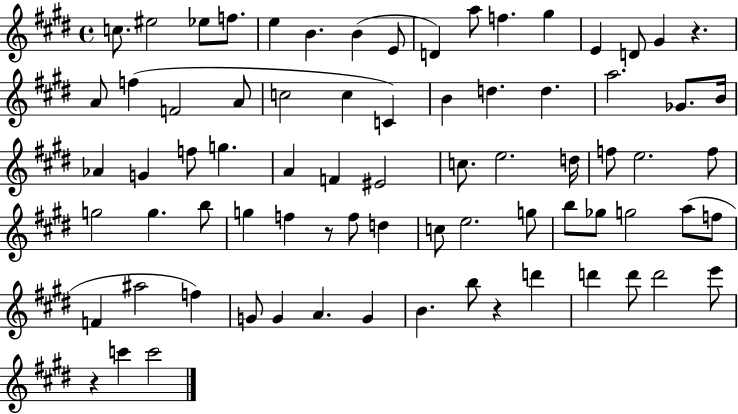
X:1
T:
M:C
L:1/8
K:E
=c3/2 ^e4 _e =f3/2 | e2 B3 (B2 E | =D2) a =f3 g2 | E2 =D G2 z3 |
A (=f2 =F4 A | =c4 =c2 =C2) | B2 =d3 =d3 | a6 _G3/2 B/2 |
_A2 =G2 =f =g3 | A2 =F2 ^E4 | =c3/2 e6 =d/2 | =f e6 =f |
=g4 =g3 b | =g2 =f2 z =f =d2 | =c e6 =g | b _g =g4 (a =f |
=F2 ^a4 =f2) | =G =G2 A3 =G2 | B3 b z2 =d'2 | =d'2 =d' =d'4 e' |
z2 =c'2 =c'4 |]